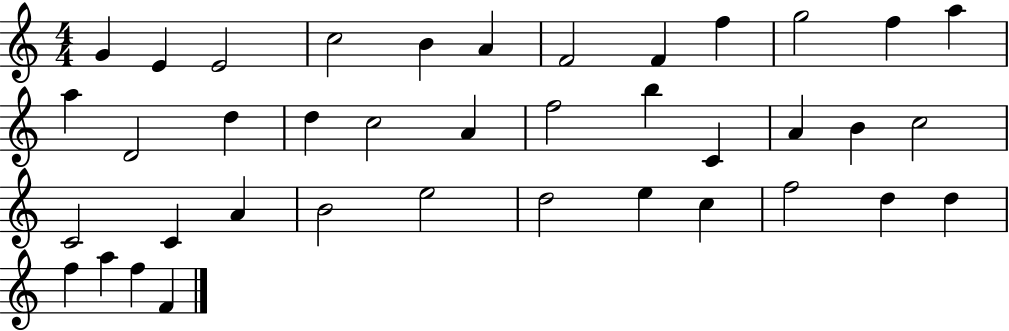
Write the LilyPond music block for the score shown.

{
  \clef treble
  \numericTimeSignature
  \time 4/4
  \key c \major
  g'4 e'4 e'2 | c''2 b'4 a'4 | f'2 f'4 f''4 | g''2 f''4 a''4 | \break a''4 d'2 d''4 | d''4 c''2 a'4 | f''2 b''4 c'4 | a'4 b'4 c''2 | \break c'2 c'4 a'4 | b'2 e''2 | d''2 e''4 c''4 | f''2 d''4 d''4 | \break f''4 a''4 f''4 f'4 | \bar "|."
}